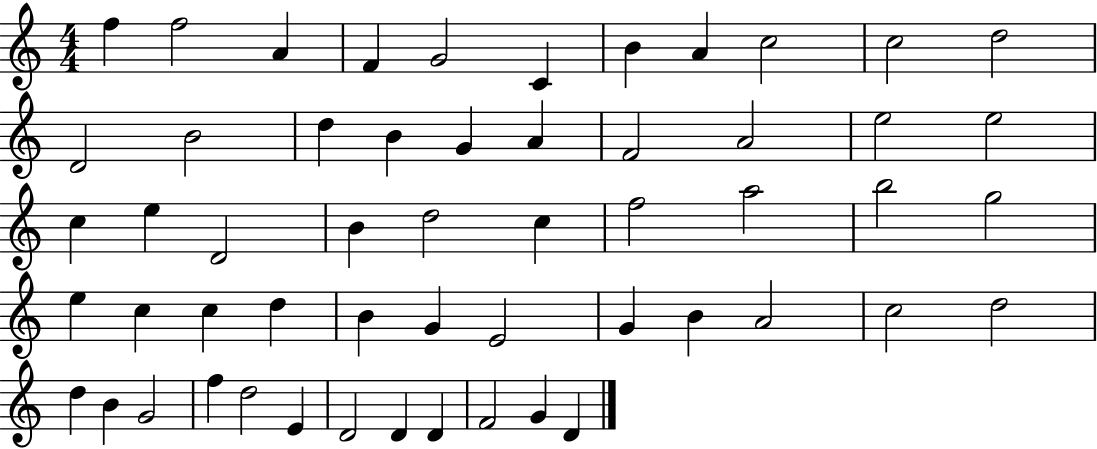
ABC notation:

X:1
T:
M:4/4
L:1/8
K:C
f2 f4 A2 | F2 G4 C2 | B2 A2 c4 | c4 d4 |
D4 B4 | d2 B2 G2 A2 | F4 A4 | e4 e4 |
c2 e2 D4 | B2 d4 c2 | f4 a4 | b4 g4 |
e2 c2 c2 d2 | B2 G2 E4 | G2 B2 A4 | c4 d4 |
d2 B2 G4 | f2 d4 E2 | D4 D2 D2 | F4 G2 D2 |]